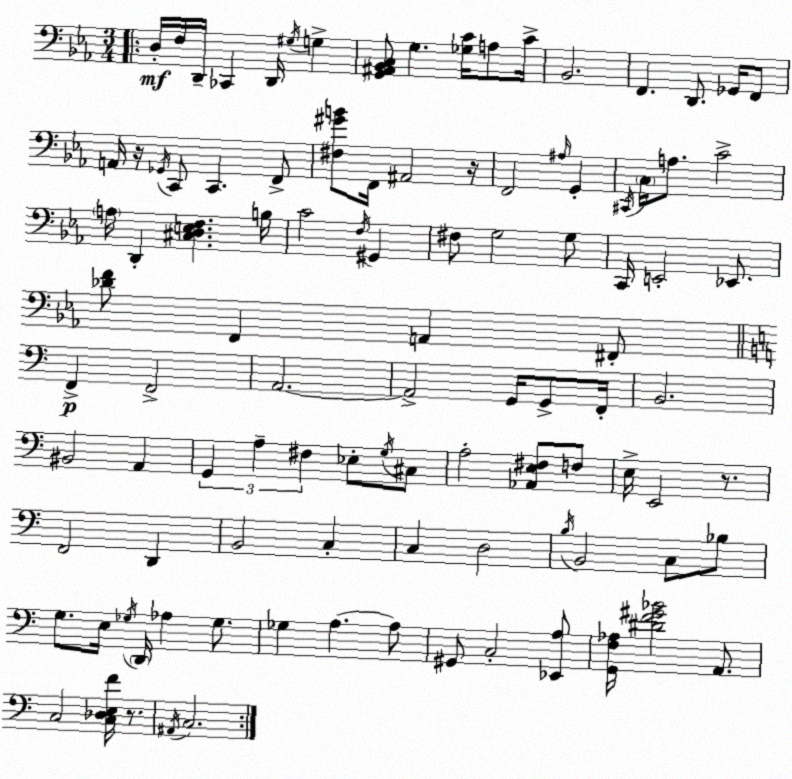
X:1
T:
M:3/4
L:1/8
K:Cm clef=bass
|: !mf!.D,/2 F,/2 !tenuto!D,,/2 _C,,2 D,,/2 {/^G,/2} !accent!=G,2 | [G,,^A,,B,,C,] G,3 [_G,C]/2 =A, !accent!C/2 | B,,6 | F,,3 D,,3/2 _G,,/2 F,, |
=A,,/2 z/2 {/_G,,/2} C,, C,,3 !accent!F,, | [^F,^G=B] =F,,/2 ^A,,4 z/2 | F,,4 {^A,/2} .G,,2 | {/^C,,/2} =C,/2 =A,3/2 !accent!=C4 |
=A,/2 .D,,2 [^C,D,=E,F,]3 =B,/2 | C4 {/F,/2} ^G,,2 | ^F, G,4 G, | C,,/2 .=E,,4 _E,,3/2 |
[_DF] F,,2 =A,,2 .^F,, ||
K:C clef=bass
!p!!accent!F,,2 !accent!F,,4 | A,,6- | !accent!A,,4 G,,/2 !accent!G,, .F,,/2 | B,,6 |
^B,,4 A,,2 | (3G,,2 !tenuto!A,2 ^F,2 ._E, {/G,/2} ^C, | .A,4 [_A,,E,^F,] =F, | !accent!E,/2 E,,4 z3/2 |
F,,4 D,,2 | B,,4 .C,2 | C,2 D,4 | {/B,/2} B,,4 C, _B, |
G,3/2 E,/2 {/_G,/2} D,,/2 _A,2 _G,3/2 | _G,2 A,3- A, | ^G,, .C,4 [_E,,A,] | [G,,F,_A,]/2 [^DF^G_B]4 =A,,3/2 |
C,4 [C,_D,E,F]/2 z3/2 | {/^A,,/2} C,6 :|